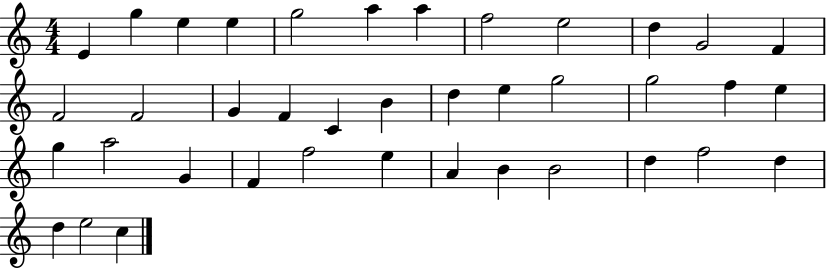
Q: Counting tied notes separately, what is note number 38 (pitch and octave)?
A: E5